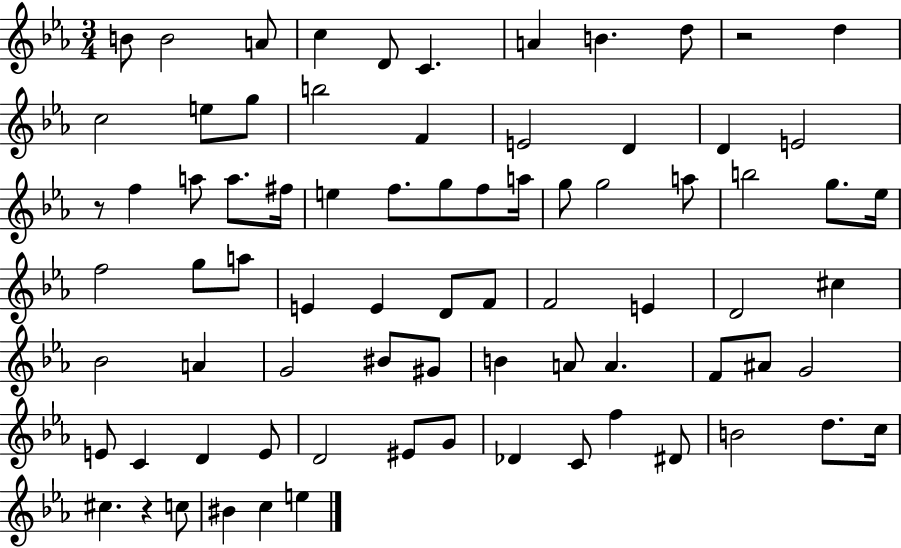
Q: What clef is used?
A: treble